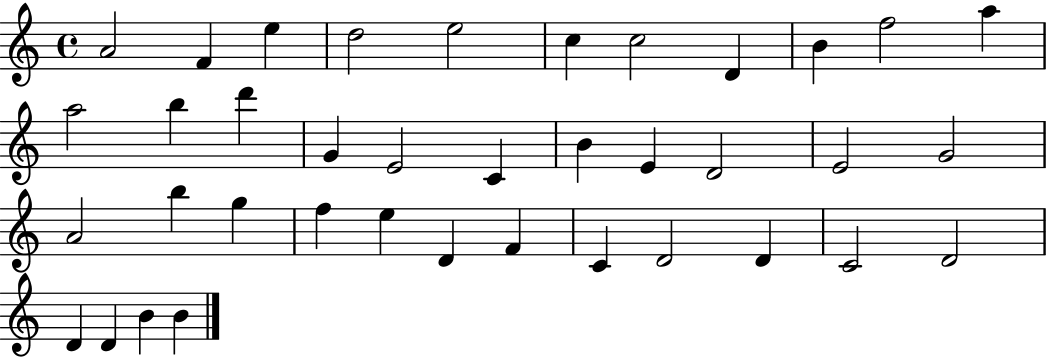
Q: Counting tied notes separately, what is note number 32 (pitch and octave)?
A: D4